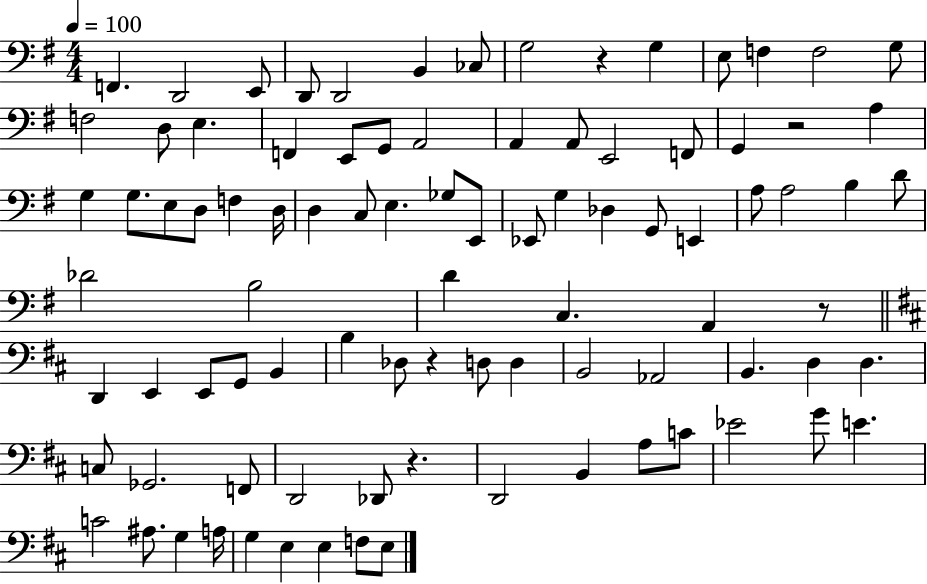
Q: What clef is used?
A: bass